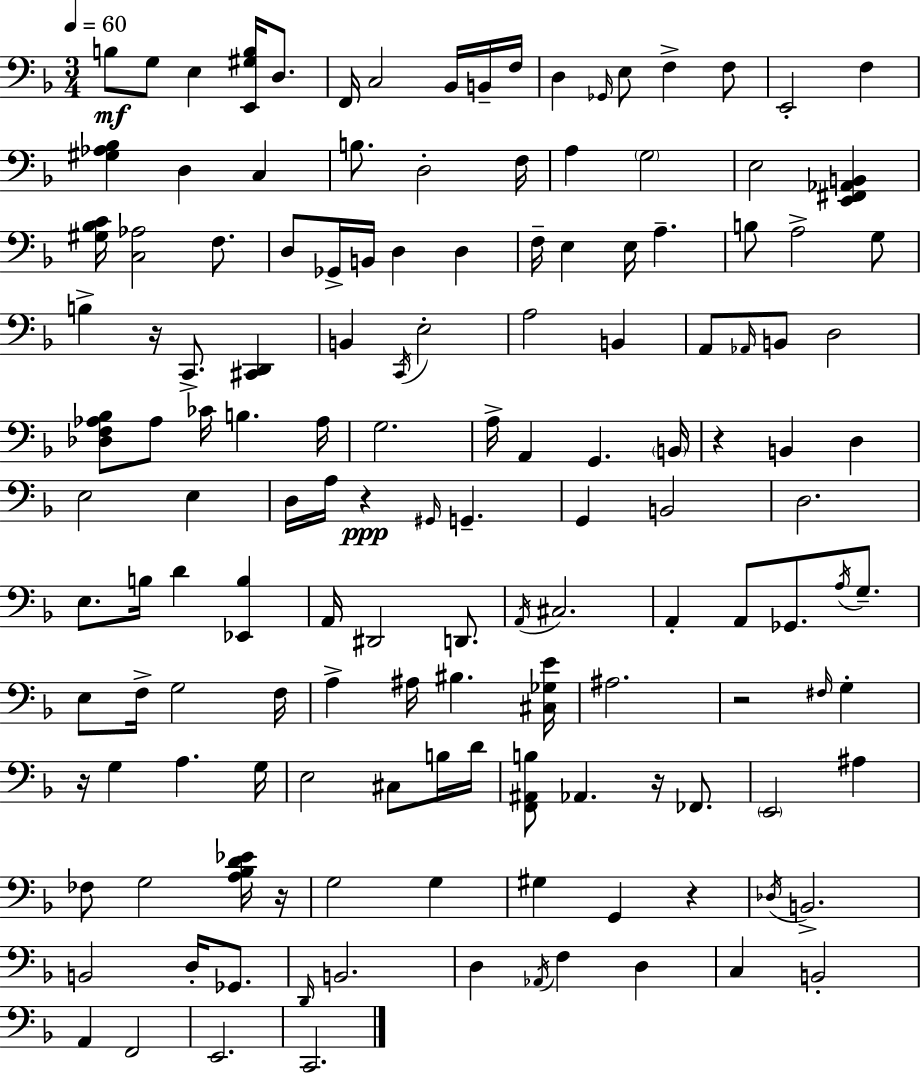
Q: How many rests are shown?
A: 8